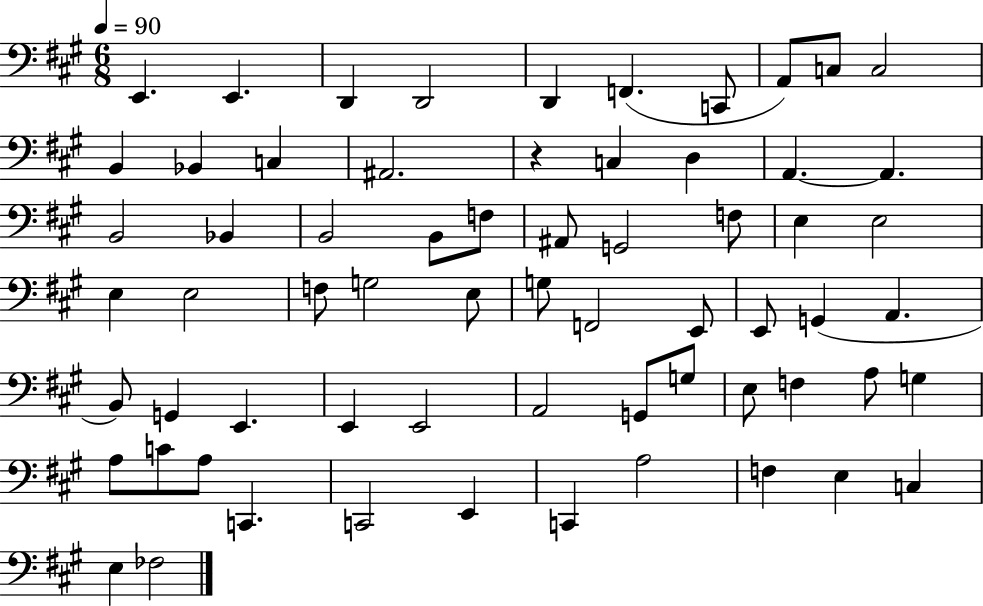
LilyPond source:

{
  \clef bass
  \numericTimeSignature
  \time 6/8
  \key a \major
  \tempo 4 = 90
  e,4. e,4. | d,4 d,2 | d,4 f,4.( c,8 | a,8) c8 c2 | \break b,4 bes,4 c4 | ais,2. | r4 c4 d4 | a,4.~ a,4. | \break b,2 bes,4 | b,2 b,8 f8 | ais,8 g,2 f8 | e4 e2 | \break e4 e2 | f8 g2 e8 | g8 f,2 e,8 | e,8 g,4( a,4. | \break b,8) g,4 e,4. | e,4 e,2 | a,2 g,8 g8 | e8 f4 a8 g4 | \break a8 c'8 a8 c,4. | c,2 e,4 | c,4 a2 | f4 e4 c4 | \break e4 fes2 | \bar "|."
}